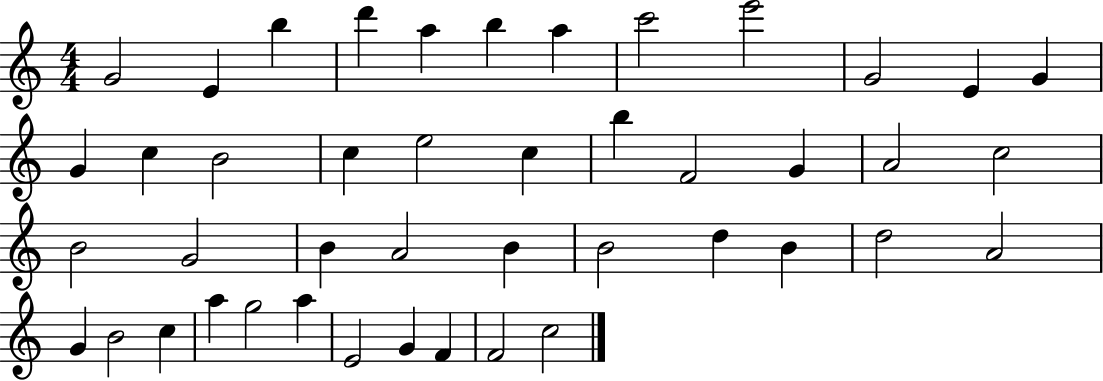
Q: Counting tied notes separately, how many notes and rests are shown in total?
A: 44